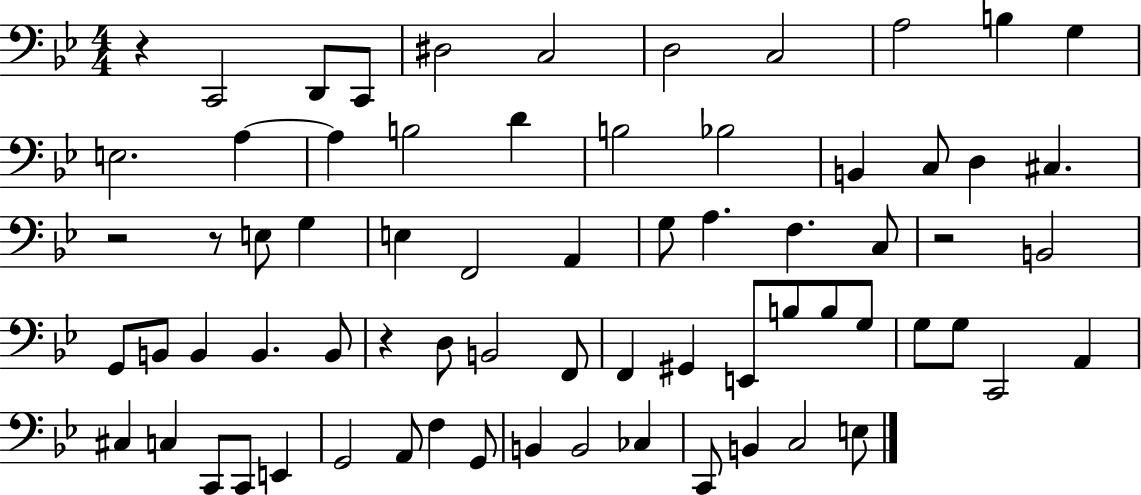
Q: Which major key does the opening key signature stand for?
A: Bb major